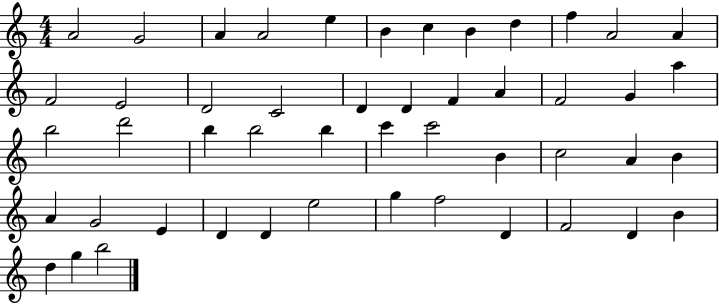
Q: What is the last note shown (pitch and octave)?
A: B5